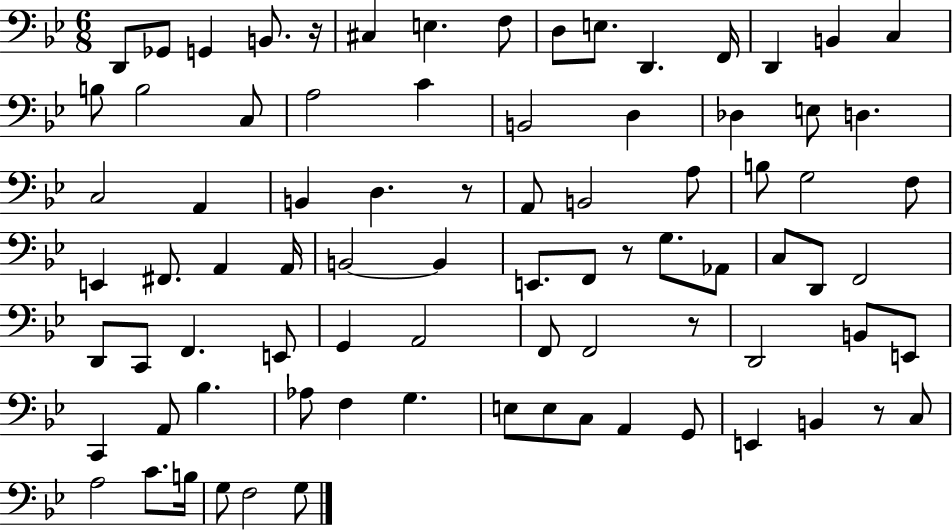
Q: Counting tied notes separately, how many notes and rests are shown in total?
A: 83